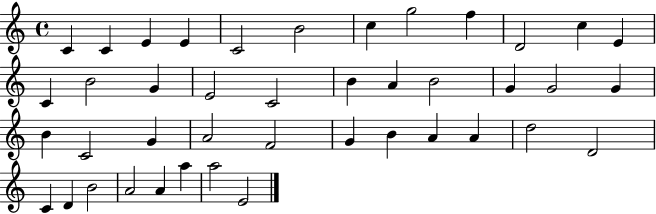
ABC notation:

X:1
T:
M:C
L:1/8
K:C
C2 C2 E2 E2 | C4 B4 | c2 g4 f2 | D4 c2 E2 |
C2 B4 G2 | E4 C4 | B2 A2 B4 | G2 G4 G2 |
B2 C4 G2 | A4 F4 | G2 B2 A2 A2 | d4 D4 |
C2 D2 B4 | A4 A2 a2 | a4 E4 |]